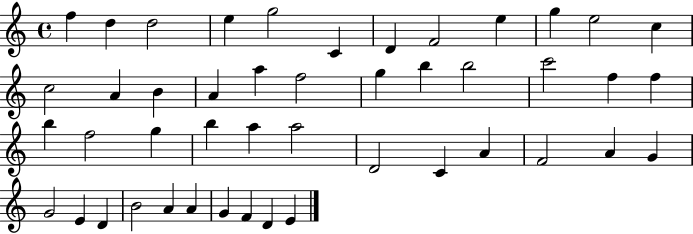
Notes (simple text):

F5/q D5/q D5/h E5/q G5/h C4/q D4/q F4/h E5/q G5/q E5/h C5/q C5/h A4/q B4/q A4/q A5/q F5/h G5/q B5/q B5/h C6/h F5/q F5/q B5/q F5/h G5/q B5/q A5/q A5/h D4/h C4/q A4/q F4/h A4/q G4/q G4/h E4/q D4/q B4/h A4/q A4/q G4/q F4/q D4/q E4/q